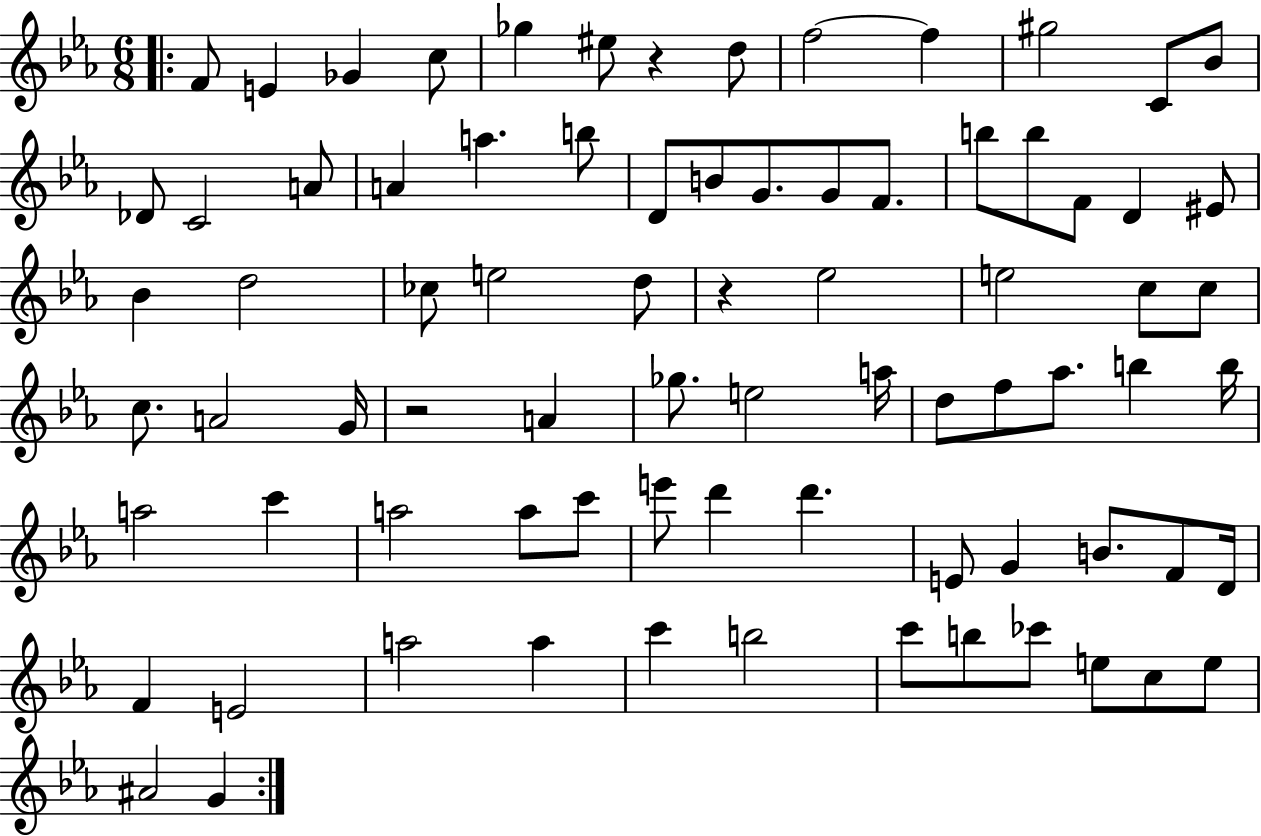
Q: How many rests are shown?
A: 3